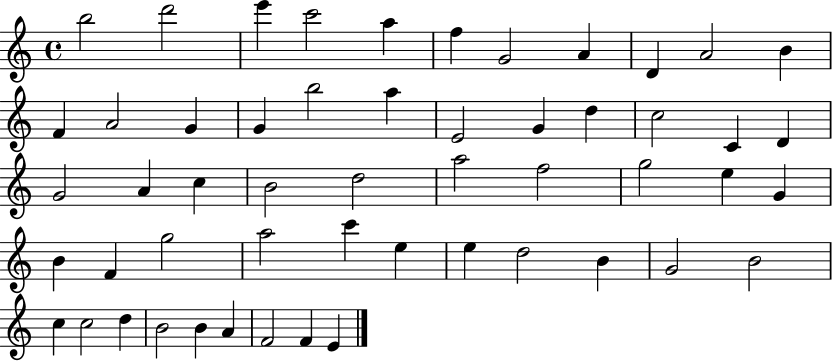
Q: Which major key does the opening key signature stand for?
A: C major